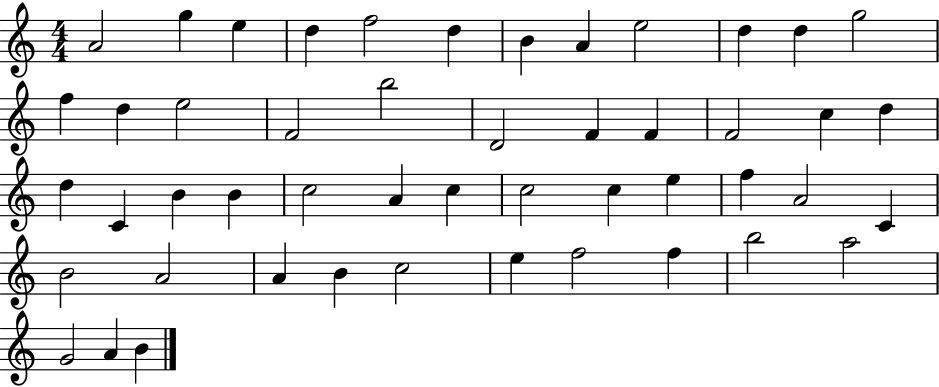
{
  \clef treble
  \numericTimeSignature
  \time 4/4
  \key c \major
  a'2 g''4 e''4 | d''4 f''2 d''4 | b'4 a'4 e''2 | d''4 d''4 g''2 | \break f''4 d''4 e''2 | f'2 b''2 | d'2 f'4 f'4 | f'2 c''4 d''4 | \break d''4 c'4 b'4 b'4 | c''2 a'4 c''4 | c''2 c''4 e''4 | f''4 a'2 c'4 | \break b'2 a'2 | a'4 b'4 c''2 | e''4 f''2 f''4 | b''2 a''2 | \break g'2 a'4 b'4 | \bar "|."
}